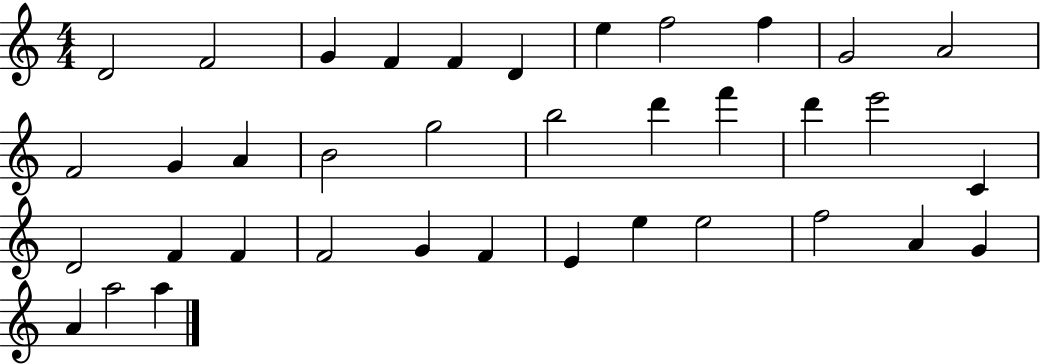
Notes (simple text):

D4/h F4/h G4/q F4/q F4/q D4/q E5/q F5/h F5/q G4/h A4/h F4/h G4/q A4/q B4/h G5/h B5/h D6/q F6/q D6/q E6/h C4/q D4/h F4/q F4/q F4/h G4/q F4/q E4/q E5/q E5/h F5/h A4/q G4/q A4/q A5/h A5/q